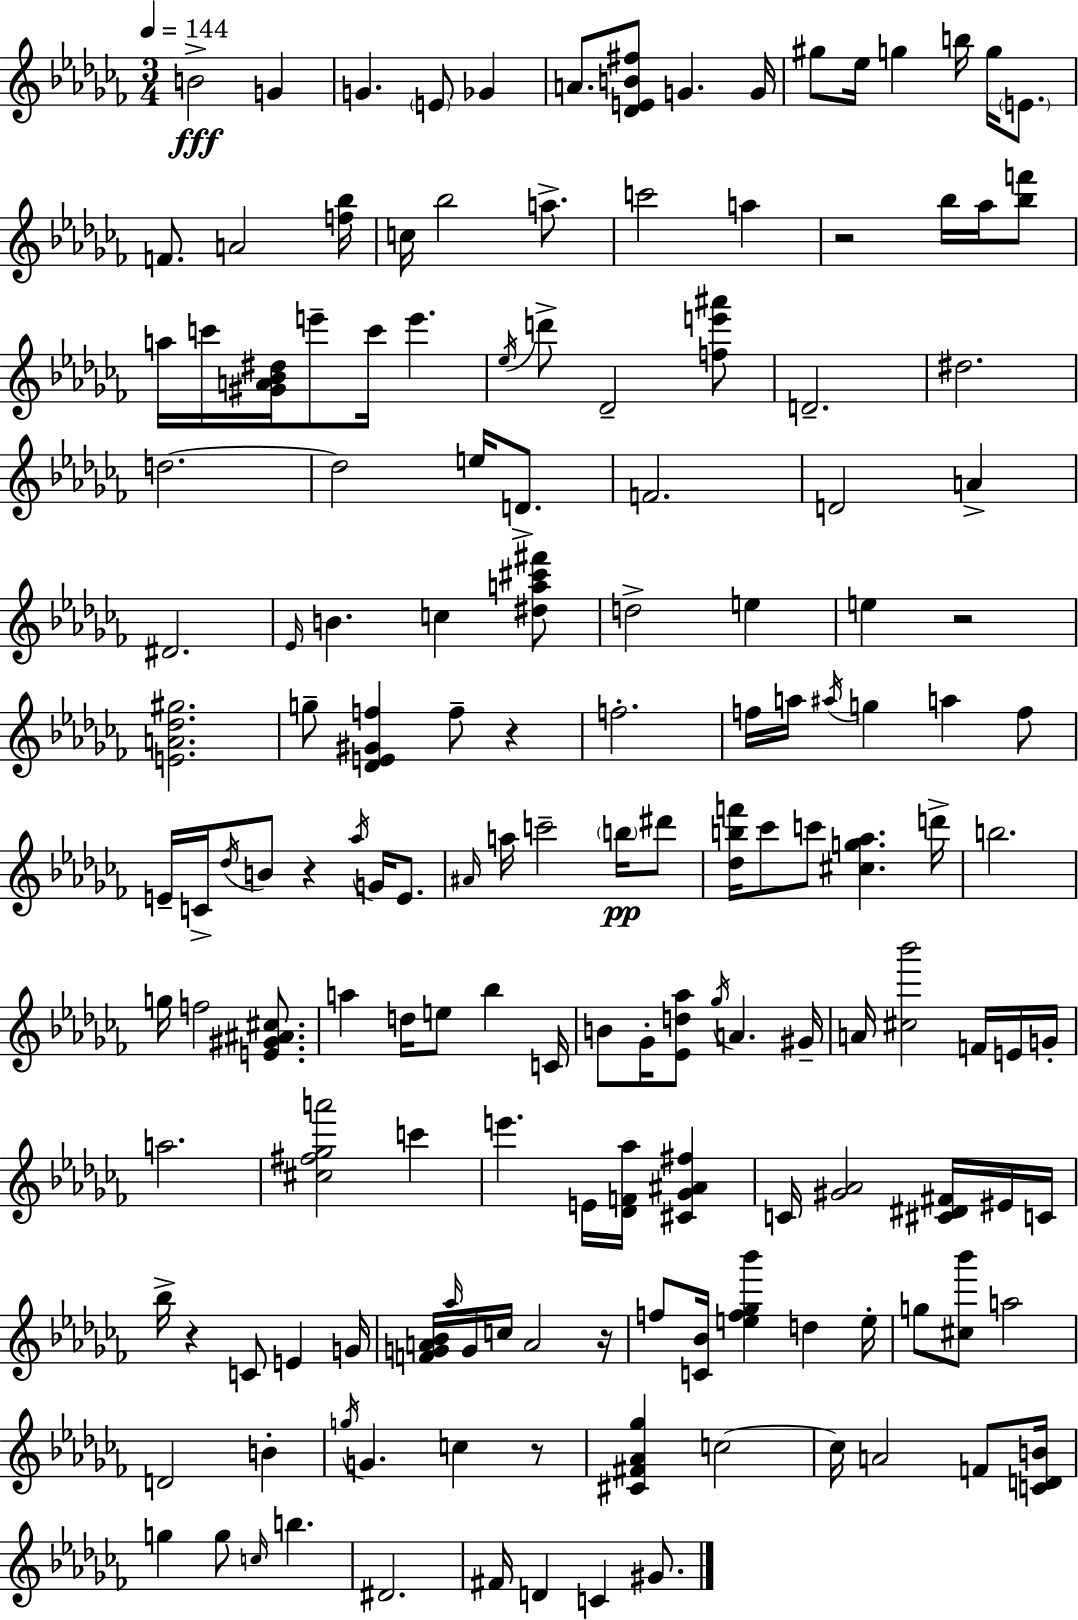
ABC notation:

X:1
T:
M:3/4
L:1/8
Q:1/4=144
K:Abm
!fff!!accent!=B4 =G2 | =G3 =E _G2 | =A3/2 [D=E=B^f] =G3 =G/2 | ^g e/2 =g2 =b/2 =g/2 =E3/2 |
=F3/2 =A4 [=fb]/2 | =c/2 b4 !accent!=a3/2 | =c'4 =a2 | z4 b/2 a/2 [b=f'] |
=a/2 =c'/2 [^G=AB^d]/2 !tenuto!=e' =c'/2 =e'3 | {/e/2} !accent!=d' !tenuto!_D4 [=f=e'^a'] | !tenuto!=D6 | ^d6 |
=d6- | =d4 =e/2 !accent!=D3/2 | =F6 | =D4 !accent!=A2 |
^D6 | {E/2} =B3 =c2 [^d=a^c'^f'] | !accent!=d4 =e2 | =e2 z4 |
[=E=Ad^g]6 | !tenuto!=g [D=E^G=f]2 !tenuto!=f z2 | .=f6 | =f/2 =a/2 {/^a/2} =g2 =a2 =f |
!tenuto!=E/2 !accent!=C/2 {/d/2} =B z2 {/a/2} =G/2 =E3/2 | {^A/2} =a/2 !tenuto!=c'4 !pp!=b/2 ^d' | [d=b=f']/2 c' =c' [^c=ga]3 !accent!=d'/2 | =b6 |
=g/2 =f4 [=E^G^A^c]3/2 | =a2 =d/2 =e b2 =C/2 | =B .G/2 [E=da] {/g/2} =A3 !tenuto!^G/2 | =A/2 [^cb']4 =F/2 =E/2 .=G/2 |
=a6 | [^c^fg=a']4 =c'2 | =e'3 =E/2 [D=Fa]/2 [^CG^A^f]2 | =C/2 [^GA]4 [^C^D^F]/2 ^E/2 =C/2 |
!accent!b/2 z2 =C =E2 =G/2 | [=F=G=AB]/2 {_a/2} =G/2 =c/2 =A4 z/2 | =f [=CB]/2 [=e=fgb']2 =d2 .=e/2 | =g [^cb'] =a4 |
=D4 .=B2 | {/=g/2} =G3 =c2 z | [^C^FAg]2 =c4- | =c/2 =A4 =F [=C=D=B]/2 |
=g2 =g {=c/2} =b3 | ^D6 | ^F/2 =D2 =C2 ^G3/2 |]